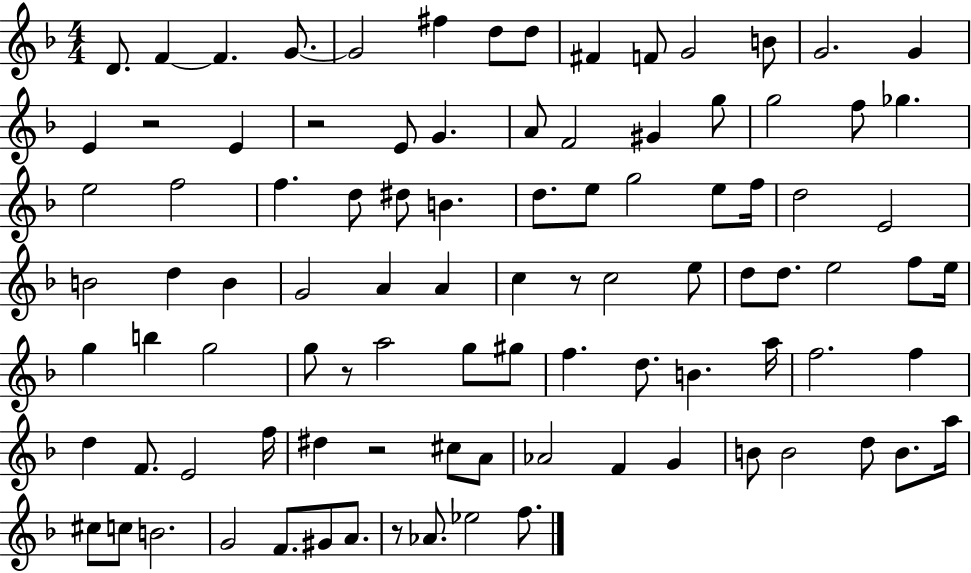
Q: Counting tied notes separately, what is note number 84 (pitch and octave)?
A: G4